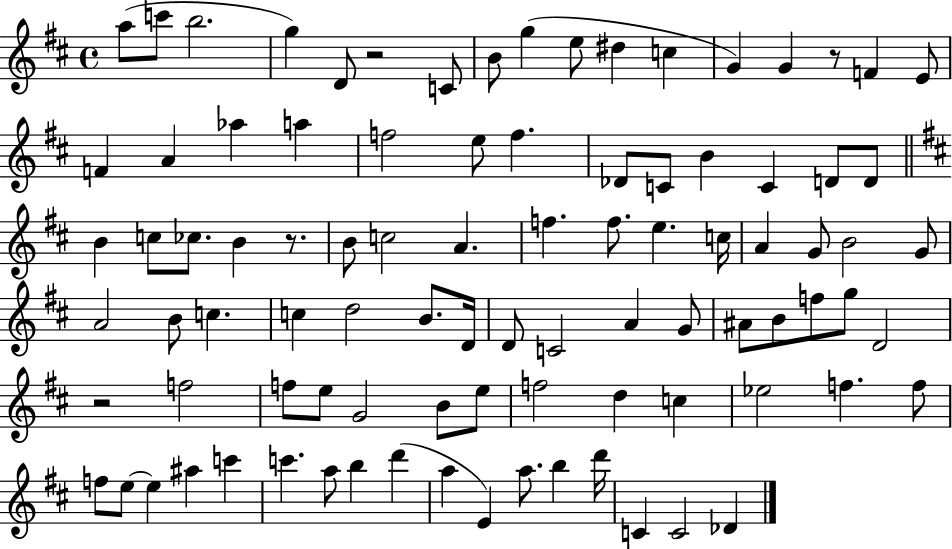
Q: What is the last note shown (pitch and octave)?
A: Db4